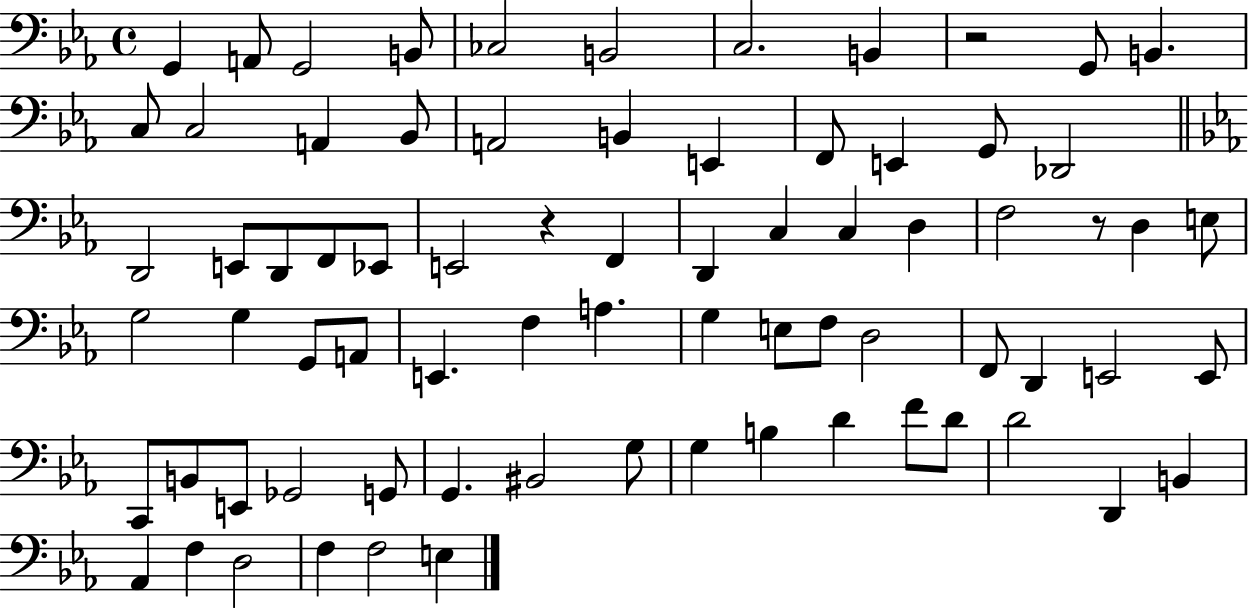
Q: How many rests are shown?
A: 3